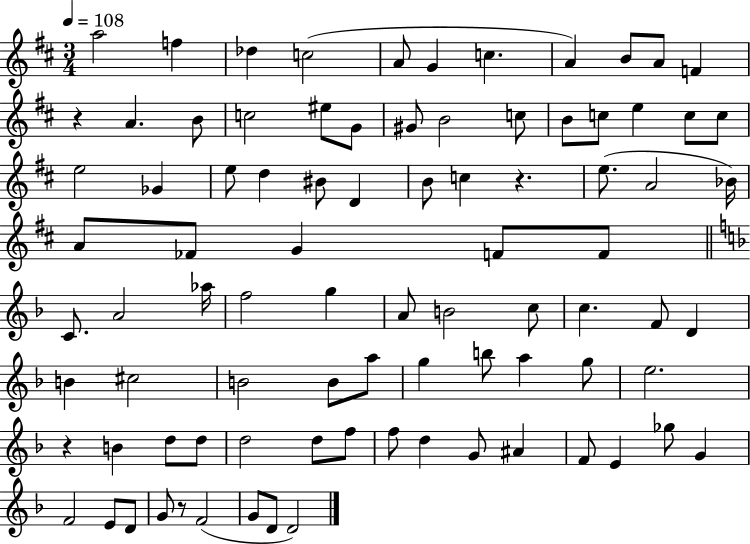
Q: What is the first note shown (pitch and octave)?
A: A5